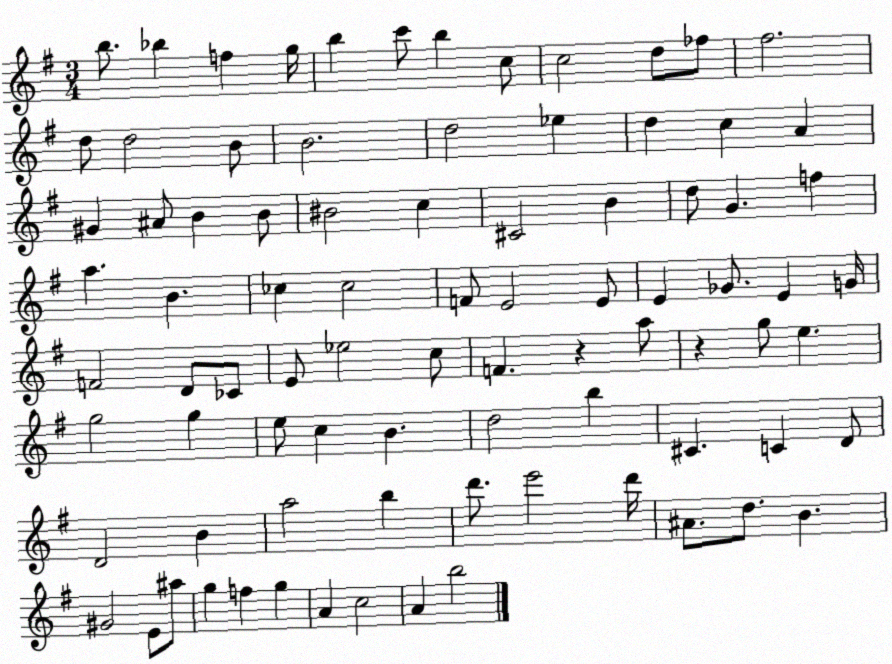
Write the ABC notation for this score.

X:1
T:
M:3/4
L:1/8
K:G
b3/2 _b2 =f2 g/2 | b2 c' b2 c | c4 d _f | f6 |
d d4 B | B6 | d4 _e2 | d2 c2 A2 |
^G2 ^A B2 B | ^B4 c2 | ^C4 B2 | d G3 =f2 |
a3 B3 | _c2 _c4 | =F E4 E | E2 _G3/2 E2 =G/2 |
=F4 D _C | E _e4 c | =F3 z2 a | z2 g e3 |
g4 g2 | e c2 B3 | d4 b2 | ^C3 =C2 D |
D4 B2 | a4 b2 | d'3/2 e'4 d'/2 | ^A3/2 d3/2 B3 |
^G4 E ^a | g2 =f2 g2 | A2 c4 | A2 b4 |]